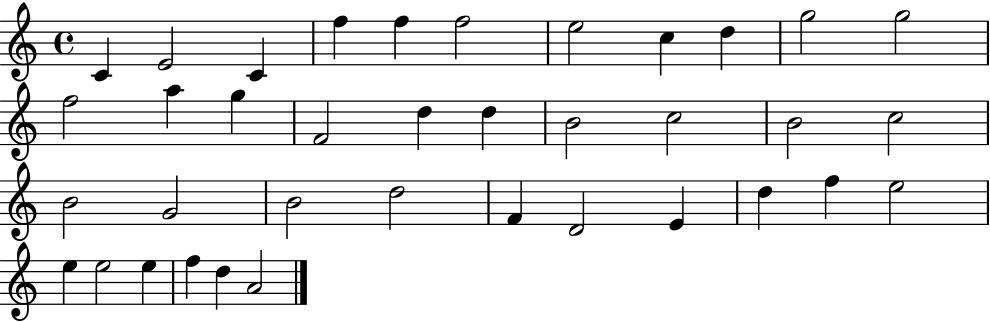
{
  \clef treble
  \time 4/4
  \defaultTimeSignature
  \key c \major
  c'4 e'2 c'4 | f''4 f''4 f''2 | e''2 c''4 d''4 | g''2 g''2 | \break f''2 a''4 g''4 | f'2 d''4 d''4 | b'2 c''2 | b'2 c''2 | \break b'2 g'2 | b'2 d''2 | f'4 d'2 e'4 | d''4 f''4 e''2 | \break e''4 e''2 e''4 | f''4 d''4 a'2 | \bar "|."
}